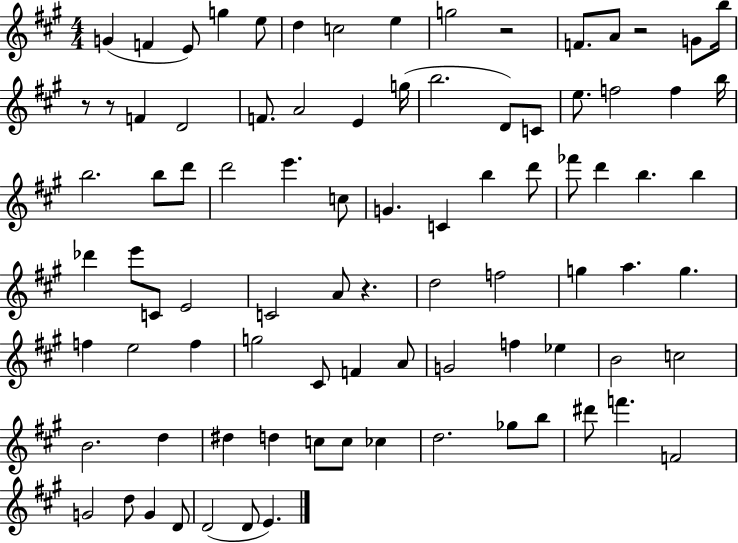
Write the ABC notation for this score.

X:1
T:
M:4/4
L:1/8
K:A
(=G2 =F2 E) =g2 e | d2 =c4 e2 | =g4 z4 | =F3/2 A z4 =G b/2 |
z z =F2 D4 | =F3/2 A4 E2 (=g/2 | b6 D) =C | e3/2 =f4 =f2 b/2 |
b6 b d' | d'4 e'3 =c | =G3 =C2 b2 d' | _f' d'2 b3 b2 |
_d'2 e' =C E4 | =C4 A z3 | d4 =f4 | =g2 a3 =g3 |
=f2 e4 =f2 | =g4 C =F2 A | =G4 =f2 _e2 | B4 =c4 |
B6 d2 | ^d2 =d2 =c =c _c2 | d6 _g b | ^d' =f'3 =F4 |
=G4 d =G2 D | (D4 D E3) |]